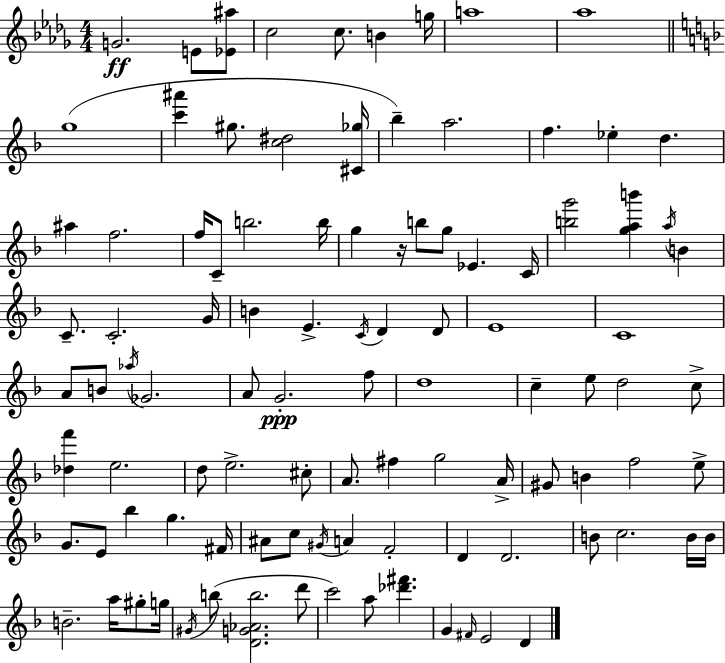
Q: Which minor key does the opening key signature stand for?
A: Bb minor